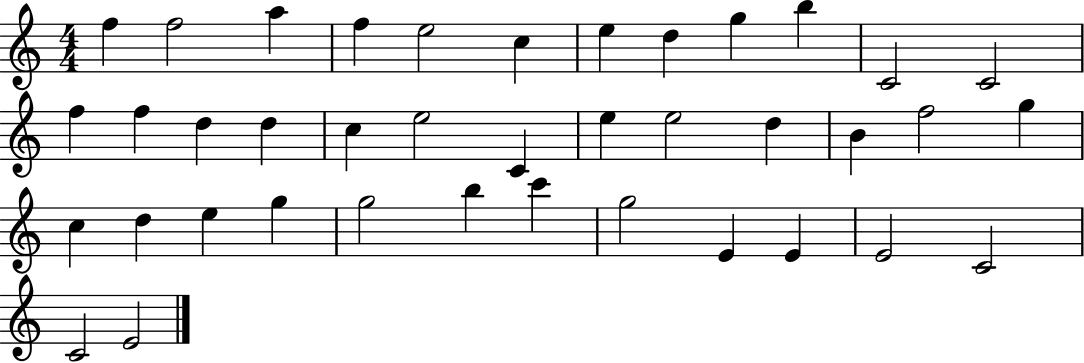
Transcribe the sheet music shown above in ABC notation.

X:1
T:
M:4/4
L:1/8
K:C
f2 f4 a2 | f2 e4 c2 | e2 d2 g2 b2 | C4 C4 |
f2 f2 d2 d2 | c2 e4 C2 | e2 e4 d2 | B2 f4 g2 |
c2 d2 e2 g2 | g4 b2 c'2 | g4 E2 E2 | E4 C4 |
C4 E4 |]